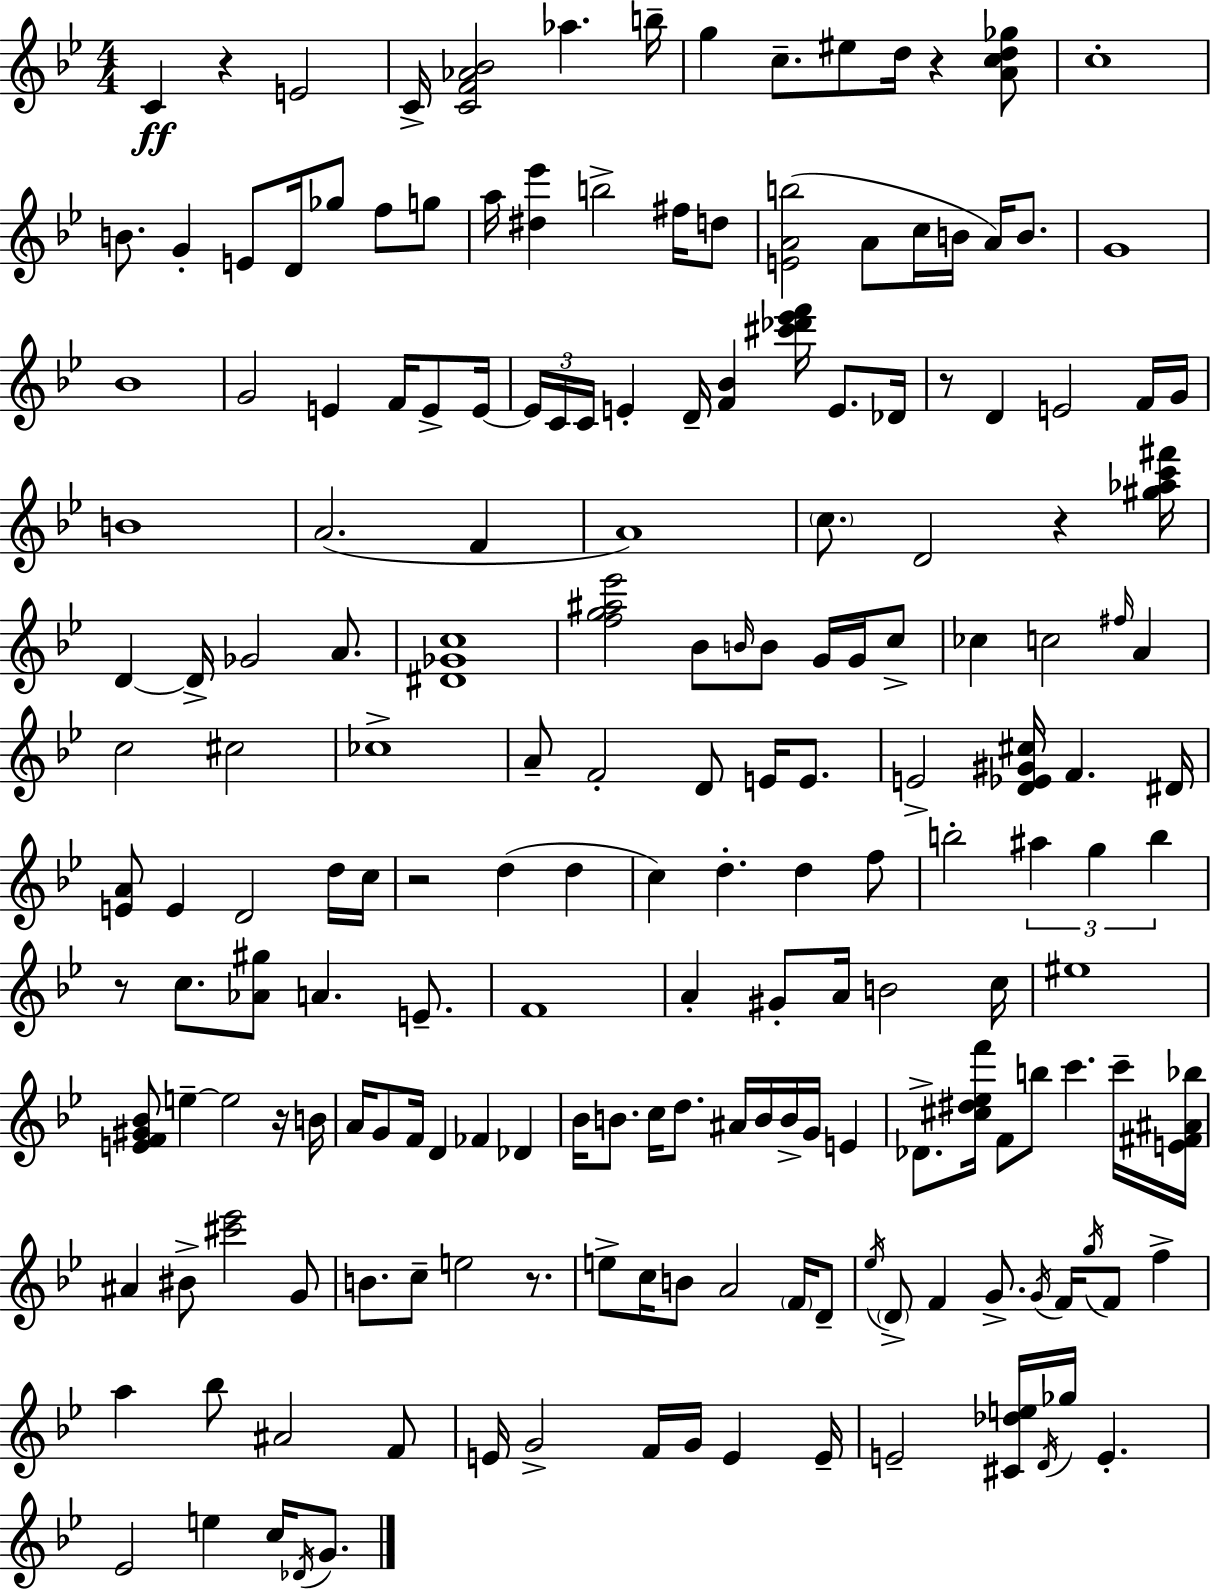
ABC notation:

X:1
T:
M:4/4
L:1/8
K:Bb
!ff!C2 z2 =E4 | !accent!C/2 [CF_AB]4 _a3 !tenuto!=b/2 | g2 !tenuto!c3/2 ^e d/2 z2 [Acd_g] | .c8 |
=B3/2 .G2 =E D/2 _g f =g | a/2 [^de']2 !accent!=b4 ^f/2 =d | ([=EA=b]4 A c/2 =B/2 A/2) =B3/2 | G8 |
B8 | G4 =E2 F/2 !accent!=E =E/2- | (3=E/2 C/2 C/2 .=E2 !tenuto!D/2 [FB]2 [^c'_d'_e'f']/2 =E3/2 _D/2 | z D2 =E4 F/2 G/2 |
=B8 | (A6 F2 | A8) | c3/2 D4 z2 [^g_ac'^f']/2 |
D2- !accent!D/2 _G4 A3/2 | [^D_Gc]8 | [fg^ae']4 B {=B/2} =B G/2 G/2 !accent!c | _c2 =c4 {^f/2} A2 |
c4 ^c4 | !accent!_c8 | !tenuto!A .F4 D =E/2 =E3/2 | !accent!=E4 [D_E^G^c]/2 F3 ^D/2 |
[=EA] =E2 D4 d/2 c/2 | z4 (d2 d2 | c2) .d3 d2 f | .=b4 (3^a2 g2 =b2 |
z c3/2 [_A^g] =A3 !tenuto!=E3/2 | F8 | .A2 .^G A/2 =B4 c/2 | ^e8 |
[=EF^GB] !tenuto!=e2- =e4 z/2 =B/2 | A/2 G F/2 D2 _F2 _D2 | B/2 =B3/2 c/2 d3/2 ^A/2 =B/2 !accent!=B/2 G/2 =E2 | !accent!_D3/2 [^c^def']/2 F =b =c'3 !tenuto!=c'/2 [=E^F^A_b]/2 |
^A2 !accent!^B [^c'e']4 G | =B3/2 !tenuto!c =e4 z3/2 | !accent!=e c/2 =B A4 F/2 !tenuto!D | {/e/2} !accent!D F2 !accent!G3/2 {/G/2} F/2 {/g/2} F !accent!f2 |
a2 b ^A4 F | =E/2 !accent!G4 F/2 G/2 =E2 !tenuto!=E/2 | !tenuto!=E4 [^C_d=e]/2 {/=D/2} _g/2 .=E3 | E4 =e2 c/2 {/_D/2} G3/2 |]